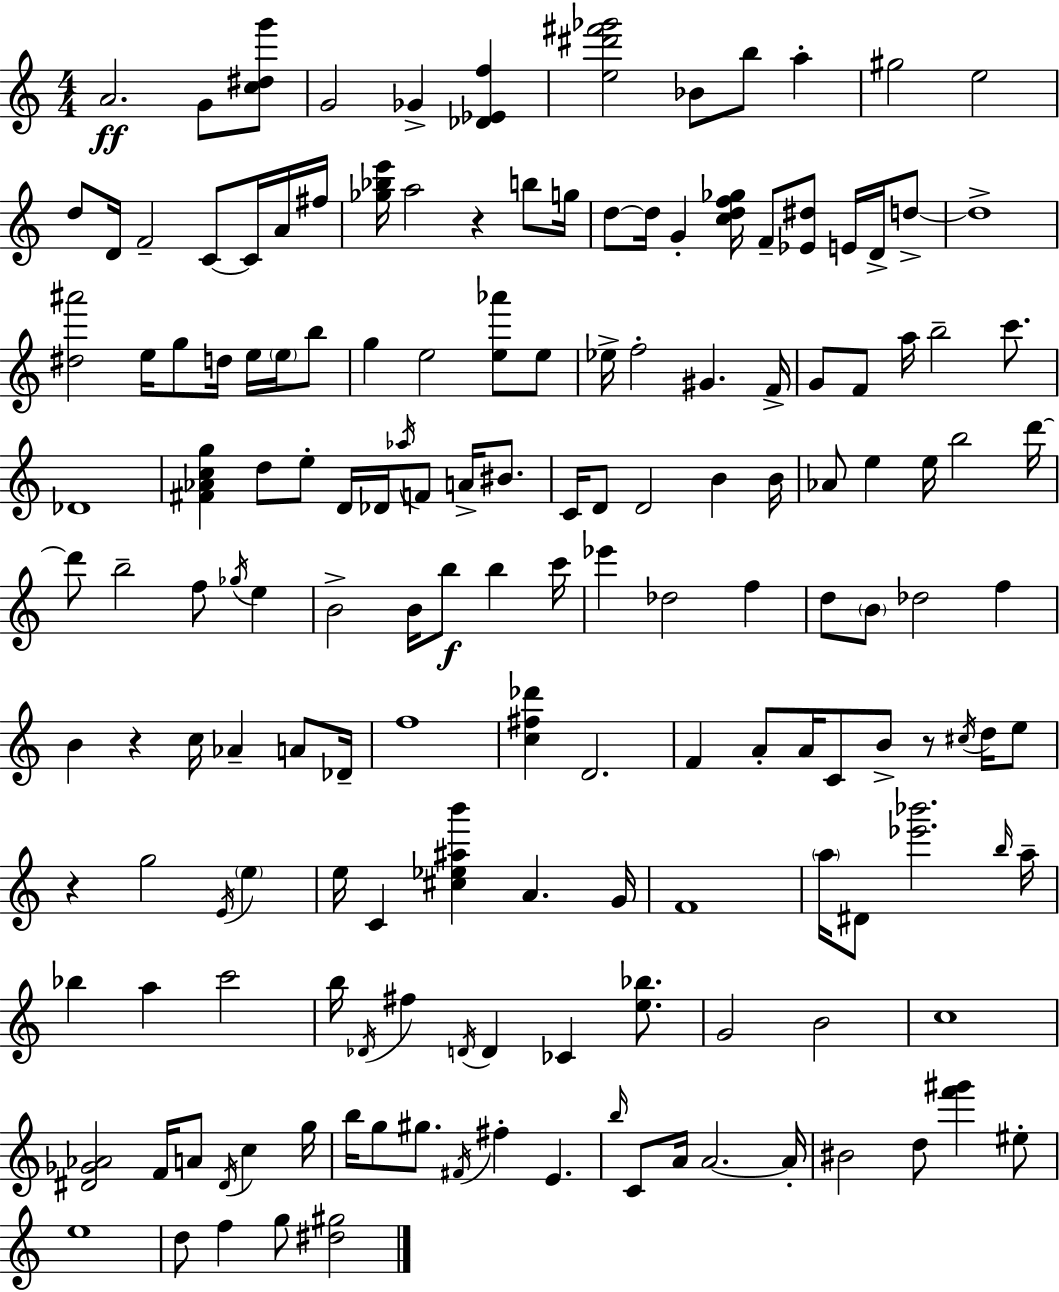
{
  \clef treble
  \numericTimeSignature
  \time 4/4
  \key c \major
  a'2.\ff g'8 <c'' dis'' g'''>8 | g'2 ges'4-> <des' ees' f''>4 | <e'' dis''' fis''' ges'''>2 bes'8 b''8 a''4-. | gis''2 e''2 | \break d''8 d'16 f'2-- c'8~ c'16 a'16 fis''16 | <ges'' bes'' e'''>16 a''2 r4 b''8 g''16 | d''8~ d''16 g'4-. <c'' d'' f'' ges''>16 f'8-- <ees' dis''>8 e'16 d'16-> d''8->~ | d''1-> | \break <dis'' ais'''>2 e''16 g''8 d''16 e''16 \parenthesize e''16 b''8 | g''4 e''2 <e'' aes'''>8 e''8 | ees''16-> f''2-. gis'4. f'16-> | g'8 f'8 a''16 b''2-- c'''8. | \break des'1 | <fis' aes' c'' g''>4 d''8 e''8-. d'16 des'16 \acciaccatura { aes''16 } f'8 a'16-> bis'8. | c'16 d'8 d'2 b'4 b'16 | aes'8 e''4 e''16 b''2 d'''16~ | \break d'''8 b''2-- f''8 \acciaccatura { ges''16 } e''4 | b'2-> b'16 b''8\f b''4 c'''16 | ees'''4 des''2 f''4 | d''8 \parenthesize b'8 des''2 f''4 | \break b'4 r4 c''16 aes'4-- a'8 des'16-- | f''1 | <c'' fis'' des'''>4 d'2. | f'4 a'8-. a'16 c'8 b'8-> r8 \acciaccatura { cis''16 } d''16 e''8 | \break r4 g''2 \acciaccatura { e'16 } \parenthesize e''4 | e''16 c'4 <cis'' ees'' ais'' b'''>4 a'4. g'16 | f'1 | \parenthesize a''16 dis'8 <ees''' bes'''>2. \grace { b''16 } a''16-- | \break bes''4 a''4 c'''2 | b''16 \acciaccatura { des'16 } fis''4 \acciaccatura { d'16 } d'4 ces'4 <e'' bes''>8. | g'2 b'2 | c''1 | \break <dis' ges' aes'>2 f'16 a'8 \acciaccatura { dis'16 } c''4 g''16 | b''16 g''8 gis''8. \acciaccatura { fis'16 } fis''4-. e'4. | \grace { b''16 } c'8 a'16 a'2.~ a'16-. | bis'2 d''8 <f''' gis'''>4 eis''8-. | \break e''1 | d''8 f''4 g''8 <dis'' gis''>2 | \bar "|."
}